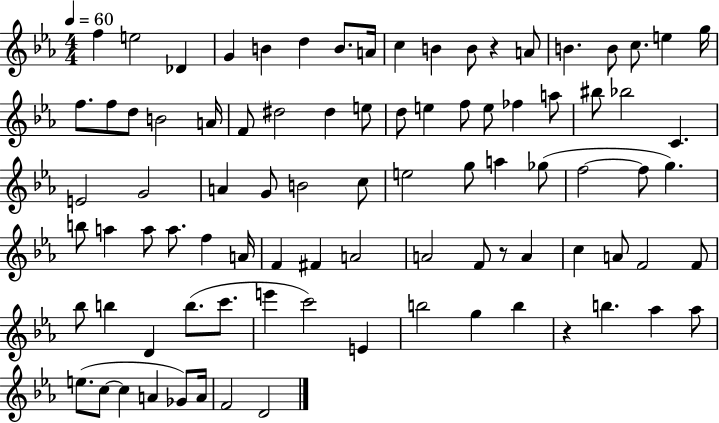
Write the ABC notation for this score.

X:1
T:
M:4/4
L:1/8
Q:1/4=60
K:Eb
f2 =e4 _D2 | G2 =B2 d2 =B3/2 =A/2 | c2 =B2 =B z2 =A | =B3 =B c3/2 =e2 g/2 |
f3/2 f d =B4 =A/2 | F ^d4 ^d2 =e | d =e2 f =e _f2 =a | ^b _b4 C3 |
=E4 G4 | =A2 G =B4 c | =e4 g =a2 (_g | f4- f g3) |
=b =a2 =a =a3/2 f2 =A/2 | F2 ^F2 =A4 | =A4 F z =A2 | c2 =A F4 F |
b =b2 D2 (=b3/2 c'3/2 | =e'2 c'4) =E2 | =b4 g2 =b2 | z2 =b3 a2 a |
(=e3/2 c- c2 =A2 _G) =A/2 | F4 D4 |]